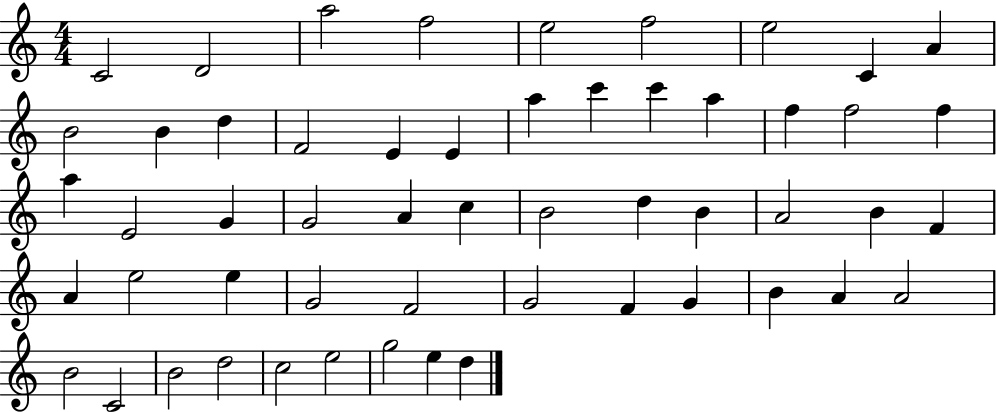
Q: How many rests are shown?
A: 0